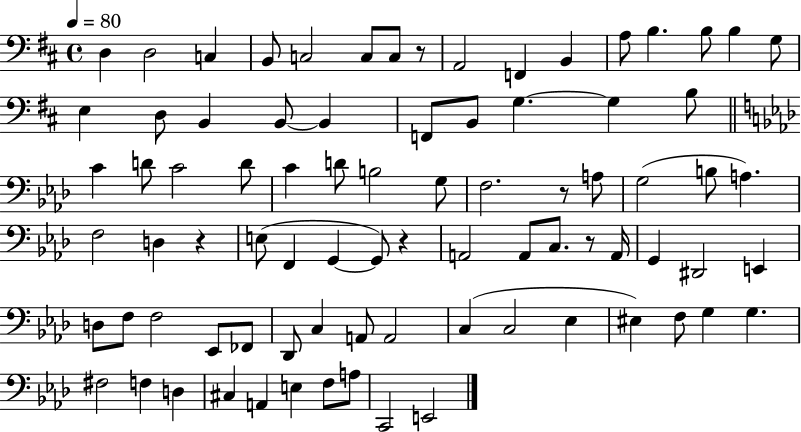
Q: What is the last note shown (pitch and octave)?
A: E2